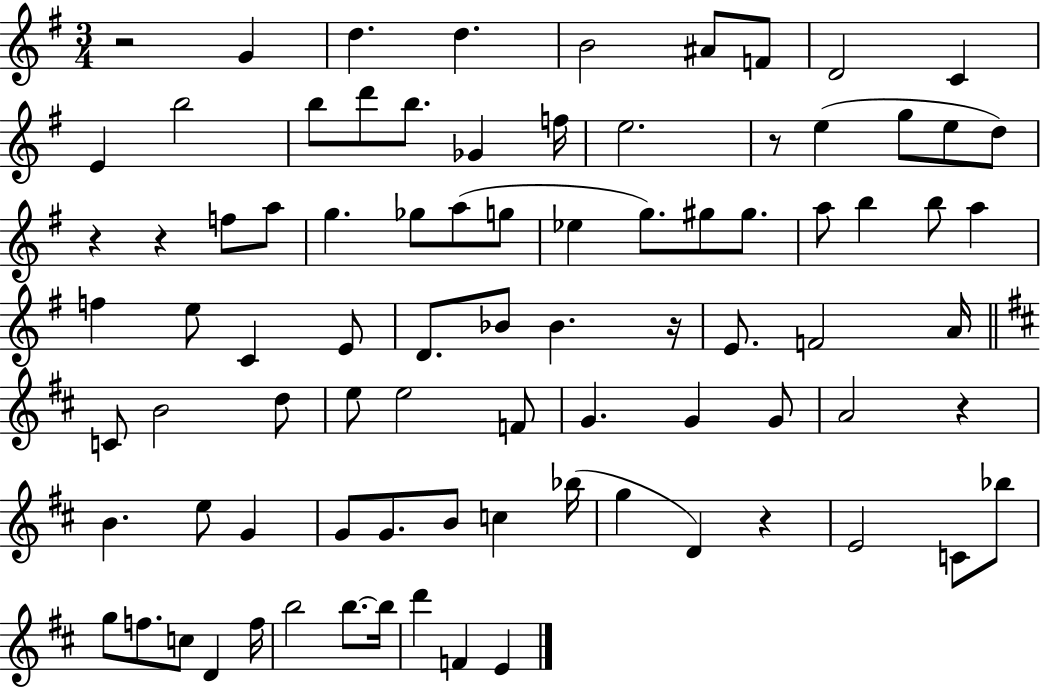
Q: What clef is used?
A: treble